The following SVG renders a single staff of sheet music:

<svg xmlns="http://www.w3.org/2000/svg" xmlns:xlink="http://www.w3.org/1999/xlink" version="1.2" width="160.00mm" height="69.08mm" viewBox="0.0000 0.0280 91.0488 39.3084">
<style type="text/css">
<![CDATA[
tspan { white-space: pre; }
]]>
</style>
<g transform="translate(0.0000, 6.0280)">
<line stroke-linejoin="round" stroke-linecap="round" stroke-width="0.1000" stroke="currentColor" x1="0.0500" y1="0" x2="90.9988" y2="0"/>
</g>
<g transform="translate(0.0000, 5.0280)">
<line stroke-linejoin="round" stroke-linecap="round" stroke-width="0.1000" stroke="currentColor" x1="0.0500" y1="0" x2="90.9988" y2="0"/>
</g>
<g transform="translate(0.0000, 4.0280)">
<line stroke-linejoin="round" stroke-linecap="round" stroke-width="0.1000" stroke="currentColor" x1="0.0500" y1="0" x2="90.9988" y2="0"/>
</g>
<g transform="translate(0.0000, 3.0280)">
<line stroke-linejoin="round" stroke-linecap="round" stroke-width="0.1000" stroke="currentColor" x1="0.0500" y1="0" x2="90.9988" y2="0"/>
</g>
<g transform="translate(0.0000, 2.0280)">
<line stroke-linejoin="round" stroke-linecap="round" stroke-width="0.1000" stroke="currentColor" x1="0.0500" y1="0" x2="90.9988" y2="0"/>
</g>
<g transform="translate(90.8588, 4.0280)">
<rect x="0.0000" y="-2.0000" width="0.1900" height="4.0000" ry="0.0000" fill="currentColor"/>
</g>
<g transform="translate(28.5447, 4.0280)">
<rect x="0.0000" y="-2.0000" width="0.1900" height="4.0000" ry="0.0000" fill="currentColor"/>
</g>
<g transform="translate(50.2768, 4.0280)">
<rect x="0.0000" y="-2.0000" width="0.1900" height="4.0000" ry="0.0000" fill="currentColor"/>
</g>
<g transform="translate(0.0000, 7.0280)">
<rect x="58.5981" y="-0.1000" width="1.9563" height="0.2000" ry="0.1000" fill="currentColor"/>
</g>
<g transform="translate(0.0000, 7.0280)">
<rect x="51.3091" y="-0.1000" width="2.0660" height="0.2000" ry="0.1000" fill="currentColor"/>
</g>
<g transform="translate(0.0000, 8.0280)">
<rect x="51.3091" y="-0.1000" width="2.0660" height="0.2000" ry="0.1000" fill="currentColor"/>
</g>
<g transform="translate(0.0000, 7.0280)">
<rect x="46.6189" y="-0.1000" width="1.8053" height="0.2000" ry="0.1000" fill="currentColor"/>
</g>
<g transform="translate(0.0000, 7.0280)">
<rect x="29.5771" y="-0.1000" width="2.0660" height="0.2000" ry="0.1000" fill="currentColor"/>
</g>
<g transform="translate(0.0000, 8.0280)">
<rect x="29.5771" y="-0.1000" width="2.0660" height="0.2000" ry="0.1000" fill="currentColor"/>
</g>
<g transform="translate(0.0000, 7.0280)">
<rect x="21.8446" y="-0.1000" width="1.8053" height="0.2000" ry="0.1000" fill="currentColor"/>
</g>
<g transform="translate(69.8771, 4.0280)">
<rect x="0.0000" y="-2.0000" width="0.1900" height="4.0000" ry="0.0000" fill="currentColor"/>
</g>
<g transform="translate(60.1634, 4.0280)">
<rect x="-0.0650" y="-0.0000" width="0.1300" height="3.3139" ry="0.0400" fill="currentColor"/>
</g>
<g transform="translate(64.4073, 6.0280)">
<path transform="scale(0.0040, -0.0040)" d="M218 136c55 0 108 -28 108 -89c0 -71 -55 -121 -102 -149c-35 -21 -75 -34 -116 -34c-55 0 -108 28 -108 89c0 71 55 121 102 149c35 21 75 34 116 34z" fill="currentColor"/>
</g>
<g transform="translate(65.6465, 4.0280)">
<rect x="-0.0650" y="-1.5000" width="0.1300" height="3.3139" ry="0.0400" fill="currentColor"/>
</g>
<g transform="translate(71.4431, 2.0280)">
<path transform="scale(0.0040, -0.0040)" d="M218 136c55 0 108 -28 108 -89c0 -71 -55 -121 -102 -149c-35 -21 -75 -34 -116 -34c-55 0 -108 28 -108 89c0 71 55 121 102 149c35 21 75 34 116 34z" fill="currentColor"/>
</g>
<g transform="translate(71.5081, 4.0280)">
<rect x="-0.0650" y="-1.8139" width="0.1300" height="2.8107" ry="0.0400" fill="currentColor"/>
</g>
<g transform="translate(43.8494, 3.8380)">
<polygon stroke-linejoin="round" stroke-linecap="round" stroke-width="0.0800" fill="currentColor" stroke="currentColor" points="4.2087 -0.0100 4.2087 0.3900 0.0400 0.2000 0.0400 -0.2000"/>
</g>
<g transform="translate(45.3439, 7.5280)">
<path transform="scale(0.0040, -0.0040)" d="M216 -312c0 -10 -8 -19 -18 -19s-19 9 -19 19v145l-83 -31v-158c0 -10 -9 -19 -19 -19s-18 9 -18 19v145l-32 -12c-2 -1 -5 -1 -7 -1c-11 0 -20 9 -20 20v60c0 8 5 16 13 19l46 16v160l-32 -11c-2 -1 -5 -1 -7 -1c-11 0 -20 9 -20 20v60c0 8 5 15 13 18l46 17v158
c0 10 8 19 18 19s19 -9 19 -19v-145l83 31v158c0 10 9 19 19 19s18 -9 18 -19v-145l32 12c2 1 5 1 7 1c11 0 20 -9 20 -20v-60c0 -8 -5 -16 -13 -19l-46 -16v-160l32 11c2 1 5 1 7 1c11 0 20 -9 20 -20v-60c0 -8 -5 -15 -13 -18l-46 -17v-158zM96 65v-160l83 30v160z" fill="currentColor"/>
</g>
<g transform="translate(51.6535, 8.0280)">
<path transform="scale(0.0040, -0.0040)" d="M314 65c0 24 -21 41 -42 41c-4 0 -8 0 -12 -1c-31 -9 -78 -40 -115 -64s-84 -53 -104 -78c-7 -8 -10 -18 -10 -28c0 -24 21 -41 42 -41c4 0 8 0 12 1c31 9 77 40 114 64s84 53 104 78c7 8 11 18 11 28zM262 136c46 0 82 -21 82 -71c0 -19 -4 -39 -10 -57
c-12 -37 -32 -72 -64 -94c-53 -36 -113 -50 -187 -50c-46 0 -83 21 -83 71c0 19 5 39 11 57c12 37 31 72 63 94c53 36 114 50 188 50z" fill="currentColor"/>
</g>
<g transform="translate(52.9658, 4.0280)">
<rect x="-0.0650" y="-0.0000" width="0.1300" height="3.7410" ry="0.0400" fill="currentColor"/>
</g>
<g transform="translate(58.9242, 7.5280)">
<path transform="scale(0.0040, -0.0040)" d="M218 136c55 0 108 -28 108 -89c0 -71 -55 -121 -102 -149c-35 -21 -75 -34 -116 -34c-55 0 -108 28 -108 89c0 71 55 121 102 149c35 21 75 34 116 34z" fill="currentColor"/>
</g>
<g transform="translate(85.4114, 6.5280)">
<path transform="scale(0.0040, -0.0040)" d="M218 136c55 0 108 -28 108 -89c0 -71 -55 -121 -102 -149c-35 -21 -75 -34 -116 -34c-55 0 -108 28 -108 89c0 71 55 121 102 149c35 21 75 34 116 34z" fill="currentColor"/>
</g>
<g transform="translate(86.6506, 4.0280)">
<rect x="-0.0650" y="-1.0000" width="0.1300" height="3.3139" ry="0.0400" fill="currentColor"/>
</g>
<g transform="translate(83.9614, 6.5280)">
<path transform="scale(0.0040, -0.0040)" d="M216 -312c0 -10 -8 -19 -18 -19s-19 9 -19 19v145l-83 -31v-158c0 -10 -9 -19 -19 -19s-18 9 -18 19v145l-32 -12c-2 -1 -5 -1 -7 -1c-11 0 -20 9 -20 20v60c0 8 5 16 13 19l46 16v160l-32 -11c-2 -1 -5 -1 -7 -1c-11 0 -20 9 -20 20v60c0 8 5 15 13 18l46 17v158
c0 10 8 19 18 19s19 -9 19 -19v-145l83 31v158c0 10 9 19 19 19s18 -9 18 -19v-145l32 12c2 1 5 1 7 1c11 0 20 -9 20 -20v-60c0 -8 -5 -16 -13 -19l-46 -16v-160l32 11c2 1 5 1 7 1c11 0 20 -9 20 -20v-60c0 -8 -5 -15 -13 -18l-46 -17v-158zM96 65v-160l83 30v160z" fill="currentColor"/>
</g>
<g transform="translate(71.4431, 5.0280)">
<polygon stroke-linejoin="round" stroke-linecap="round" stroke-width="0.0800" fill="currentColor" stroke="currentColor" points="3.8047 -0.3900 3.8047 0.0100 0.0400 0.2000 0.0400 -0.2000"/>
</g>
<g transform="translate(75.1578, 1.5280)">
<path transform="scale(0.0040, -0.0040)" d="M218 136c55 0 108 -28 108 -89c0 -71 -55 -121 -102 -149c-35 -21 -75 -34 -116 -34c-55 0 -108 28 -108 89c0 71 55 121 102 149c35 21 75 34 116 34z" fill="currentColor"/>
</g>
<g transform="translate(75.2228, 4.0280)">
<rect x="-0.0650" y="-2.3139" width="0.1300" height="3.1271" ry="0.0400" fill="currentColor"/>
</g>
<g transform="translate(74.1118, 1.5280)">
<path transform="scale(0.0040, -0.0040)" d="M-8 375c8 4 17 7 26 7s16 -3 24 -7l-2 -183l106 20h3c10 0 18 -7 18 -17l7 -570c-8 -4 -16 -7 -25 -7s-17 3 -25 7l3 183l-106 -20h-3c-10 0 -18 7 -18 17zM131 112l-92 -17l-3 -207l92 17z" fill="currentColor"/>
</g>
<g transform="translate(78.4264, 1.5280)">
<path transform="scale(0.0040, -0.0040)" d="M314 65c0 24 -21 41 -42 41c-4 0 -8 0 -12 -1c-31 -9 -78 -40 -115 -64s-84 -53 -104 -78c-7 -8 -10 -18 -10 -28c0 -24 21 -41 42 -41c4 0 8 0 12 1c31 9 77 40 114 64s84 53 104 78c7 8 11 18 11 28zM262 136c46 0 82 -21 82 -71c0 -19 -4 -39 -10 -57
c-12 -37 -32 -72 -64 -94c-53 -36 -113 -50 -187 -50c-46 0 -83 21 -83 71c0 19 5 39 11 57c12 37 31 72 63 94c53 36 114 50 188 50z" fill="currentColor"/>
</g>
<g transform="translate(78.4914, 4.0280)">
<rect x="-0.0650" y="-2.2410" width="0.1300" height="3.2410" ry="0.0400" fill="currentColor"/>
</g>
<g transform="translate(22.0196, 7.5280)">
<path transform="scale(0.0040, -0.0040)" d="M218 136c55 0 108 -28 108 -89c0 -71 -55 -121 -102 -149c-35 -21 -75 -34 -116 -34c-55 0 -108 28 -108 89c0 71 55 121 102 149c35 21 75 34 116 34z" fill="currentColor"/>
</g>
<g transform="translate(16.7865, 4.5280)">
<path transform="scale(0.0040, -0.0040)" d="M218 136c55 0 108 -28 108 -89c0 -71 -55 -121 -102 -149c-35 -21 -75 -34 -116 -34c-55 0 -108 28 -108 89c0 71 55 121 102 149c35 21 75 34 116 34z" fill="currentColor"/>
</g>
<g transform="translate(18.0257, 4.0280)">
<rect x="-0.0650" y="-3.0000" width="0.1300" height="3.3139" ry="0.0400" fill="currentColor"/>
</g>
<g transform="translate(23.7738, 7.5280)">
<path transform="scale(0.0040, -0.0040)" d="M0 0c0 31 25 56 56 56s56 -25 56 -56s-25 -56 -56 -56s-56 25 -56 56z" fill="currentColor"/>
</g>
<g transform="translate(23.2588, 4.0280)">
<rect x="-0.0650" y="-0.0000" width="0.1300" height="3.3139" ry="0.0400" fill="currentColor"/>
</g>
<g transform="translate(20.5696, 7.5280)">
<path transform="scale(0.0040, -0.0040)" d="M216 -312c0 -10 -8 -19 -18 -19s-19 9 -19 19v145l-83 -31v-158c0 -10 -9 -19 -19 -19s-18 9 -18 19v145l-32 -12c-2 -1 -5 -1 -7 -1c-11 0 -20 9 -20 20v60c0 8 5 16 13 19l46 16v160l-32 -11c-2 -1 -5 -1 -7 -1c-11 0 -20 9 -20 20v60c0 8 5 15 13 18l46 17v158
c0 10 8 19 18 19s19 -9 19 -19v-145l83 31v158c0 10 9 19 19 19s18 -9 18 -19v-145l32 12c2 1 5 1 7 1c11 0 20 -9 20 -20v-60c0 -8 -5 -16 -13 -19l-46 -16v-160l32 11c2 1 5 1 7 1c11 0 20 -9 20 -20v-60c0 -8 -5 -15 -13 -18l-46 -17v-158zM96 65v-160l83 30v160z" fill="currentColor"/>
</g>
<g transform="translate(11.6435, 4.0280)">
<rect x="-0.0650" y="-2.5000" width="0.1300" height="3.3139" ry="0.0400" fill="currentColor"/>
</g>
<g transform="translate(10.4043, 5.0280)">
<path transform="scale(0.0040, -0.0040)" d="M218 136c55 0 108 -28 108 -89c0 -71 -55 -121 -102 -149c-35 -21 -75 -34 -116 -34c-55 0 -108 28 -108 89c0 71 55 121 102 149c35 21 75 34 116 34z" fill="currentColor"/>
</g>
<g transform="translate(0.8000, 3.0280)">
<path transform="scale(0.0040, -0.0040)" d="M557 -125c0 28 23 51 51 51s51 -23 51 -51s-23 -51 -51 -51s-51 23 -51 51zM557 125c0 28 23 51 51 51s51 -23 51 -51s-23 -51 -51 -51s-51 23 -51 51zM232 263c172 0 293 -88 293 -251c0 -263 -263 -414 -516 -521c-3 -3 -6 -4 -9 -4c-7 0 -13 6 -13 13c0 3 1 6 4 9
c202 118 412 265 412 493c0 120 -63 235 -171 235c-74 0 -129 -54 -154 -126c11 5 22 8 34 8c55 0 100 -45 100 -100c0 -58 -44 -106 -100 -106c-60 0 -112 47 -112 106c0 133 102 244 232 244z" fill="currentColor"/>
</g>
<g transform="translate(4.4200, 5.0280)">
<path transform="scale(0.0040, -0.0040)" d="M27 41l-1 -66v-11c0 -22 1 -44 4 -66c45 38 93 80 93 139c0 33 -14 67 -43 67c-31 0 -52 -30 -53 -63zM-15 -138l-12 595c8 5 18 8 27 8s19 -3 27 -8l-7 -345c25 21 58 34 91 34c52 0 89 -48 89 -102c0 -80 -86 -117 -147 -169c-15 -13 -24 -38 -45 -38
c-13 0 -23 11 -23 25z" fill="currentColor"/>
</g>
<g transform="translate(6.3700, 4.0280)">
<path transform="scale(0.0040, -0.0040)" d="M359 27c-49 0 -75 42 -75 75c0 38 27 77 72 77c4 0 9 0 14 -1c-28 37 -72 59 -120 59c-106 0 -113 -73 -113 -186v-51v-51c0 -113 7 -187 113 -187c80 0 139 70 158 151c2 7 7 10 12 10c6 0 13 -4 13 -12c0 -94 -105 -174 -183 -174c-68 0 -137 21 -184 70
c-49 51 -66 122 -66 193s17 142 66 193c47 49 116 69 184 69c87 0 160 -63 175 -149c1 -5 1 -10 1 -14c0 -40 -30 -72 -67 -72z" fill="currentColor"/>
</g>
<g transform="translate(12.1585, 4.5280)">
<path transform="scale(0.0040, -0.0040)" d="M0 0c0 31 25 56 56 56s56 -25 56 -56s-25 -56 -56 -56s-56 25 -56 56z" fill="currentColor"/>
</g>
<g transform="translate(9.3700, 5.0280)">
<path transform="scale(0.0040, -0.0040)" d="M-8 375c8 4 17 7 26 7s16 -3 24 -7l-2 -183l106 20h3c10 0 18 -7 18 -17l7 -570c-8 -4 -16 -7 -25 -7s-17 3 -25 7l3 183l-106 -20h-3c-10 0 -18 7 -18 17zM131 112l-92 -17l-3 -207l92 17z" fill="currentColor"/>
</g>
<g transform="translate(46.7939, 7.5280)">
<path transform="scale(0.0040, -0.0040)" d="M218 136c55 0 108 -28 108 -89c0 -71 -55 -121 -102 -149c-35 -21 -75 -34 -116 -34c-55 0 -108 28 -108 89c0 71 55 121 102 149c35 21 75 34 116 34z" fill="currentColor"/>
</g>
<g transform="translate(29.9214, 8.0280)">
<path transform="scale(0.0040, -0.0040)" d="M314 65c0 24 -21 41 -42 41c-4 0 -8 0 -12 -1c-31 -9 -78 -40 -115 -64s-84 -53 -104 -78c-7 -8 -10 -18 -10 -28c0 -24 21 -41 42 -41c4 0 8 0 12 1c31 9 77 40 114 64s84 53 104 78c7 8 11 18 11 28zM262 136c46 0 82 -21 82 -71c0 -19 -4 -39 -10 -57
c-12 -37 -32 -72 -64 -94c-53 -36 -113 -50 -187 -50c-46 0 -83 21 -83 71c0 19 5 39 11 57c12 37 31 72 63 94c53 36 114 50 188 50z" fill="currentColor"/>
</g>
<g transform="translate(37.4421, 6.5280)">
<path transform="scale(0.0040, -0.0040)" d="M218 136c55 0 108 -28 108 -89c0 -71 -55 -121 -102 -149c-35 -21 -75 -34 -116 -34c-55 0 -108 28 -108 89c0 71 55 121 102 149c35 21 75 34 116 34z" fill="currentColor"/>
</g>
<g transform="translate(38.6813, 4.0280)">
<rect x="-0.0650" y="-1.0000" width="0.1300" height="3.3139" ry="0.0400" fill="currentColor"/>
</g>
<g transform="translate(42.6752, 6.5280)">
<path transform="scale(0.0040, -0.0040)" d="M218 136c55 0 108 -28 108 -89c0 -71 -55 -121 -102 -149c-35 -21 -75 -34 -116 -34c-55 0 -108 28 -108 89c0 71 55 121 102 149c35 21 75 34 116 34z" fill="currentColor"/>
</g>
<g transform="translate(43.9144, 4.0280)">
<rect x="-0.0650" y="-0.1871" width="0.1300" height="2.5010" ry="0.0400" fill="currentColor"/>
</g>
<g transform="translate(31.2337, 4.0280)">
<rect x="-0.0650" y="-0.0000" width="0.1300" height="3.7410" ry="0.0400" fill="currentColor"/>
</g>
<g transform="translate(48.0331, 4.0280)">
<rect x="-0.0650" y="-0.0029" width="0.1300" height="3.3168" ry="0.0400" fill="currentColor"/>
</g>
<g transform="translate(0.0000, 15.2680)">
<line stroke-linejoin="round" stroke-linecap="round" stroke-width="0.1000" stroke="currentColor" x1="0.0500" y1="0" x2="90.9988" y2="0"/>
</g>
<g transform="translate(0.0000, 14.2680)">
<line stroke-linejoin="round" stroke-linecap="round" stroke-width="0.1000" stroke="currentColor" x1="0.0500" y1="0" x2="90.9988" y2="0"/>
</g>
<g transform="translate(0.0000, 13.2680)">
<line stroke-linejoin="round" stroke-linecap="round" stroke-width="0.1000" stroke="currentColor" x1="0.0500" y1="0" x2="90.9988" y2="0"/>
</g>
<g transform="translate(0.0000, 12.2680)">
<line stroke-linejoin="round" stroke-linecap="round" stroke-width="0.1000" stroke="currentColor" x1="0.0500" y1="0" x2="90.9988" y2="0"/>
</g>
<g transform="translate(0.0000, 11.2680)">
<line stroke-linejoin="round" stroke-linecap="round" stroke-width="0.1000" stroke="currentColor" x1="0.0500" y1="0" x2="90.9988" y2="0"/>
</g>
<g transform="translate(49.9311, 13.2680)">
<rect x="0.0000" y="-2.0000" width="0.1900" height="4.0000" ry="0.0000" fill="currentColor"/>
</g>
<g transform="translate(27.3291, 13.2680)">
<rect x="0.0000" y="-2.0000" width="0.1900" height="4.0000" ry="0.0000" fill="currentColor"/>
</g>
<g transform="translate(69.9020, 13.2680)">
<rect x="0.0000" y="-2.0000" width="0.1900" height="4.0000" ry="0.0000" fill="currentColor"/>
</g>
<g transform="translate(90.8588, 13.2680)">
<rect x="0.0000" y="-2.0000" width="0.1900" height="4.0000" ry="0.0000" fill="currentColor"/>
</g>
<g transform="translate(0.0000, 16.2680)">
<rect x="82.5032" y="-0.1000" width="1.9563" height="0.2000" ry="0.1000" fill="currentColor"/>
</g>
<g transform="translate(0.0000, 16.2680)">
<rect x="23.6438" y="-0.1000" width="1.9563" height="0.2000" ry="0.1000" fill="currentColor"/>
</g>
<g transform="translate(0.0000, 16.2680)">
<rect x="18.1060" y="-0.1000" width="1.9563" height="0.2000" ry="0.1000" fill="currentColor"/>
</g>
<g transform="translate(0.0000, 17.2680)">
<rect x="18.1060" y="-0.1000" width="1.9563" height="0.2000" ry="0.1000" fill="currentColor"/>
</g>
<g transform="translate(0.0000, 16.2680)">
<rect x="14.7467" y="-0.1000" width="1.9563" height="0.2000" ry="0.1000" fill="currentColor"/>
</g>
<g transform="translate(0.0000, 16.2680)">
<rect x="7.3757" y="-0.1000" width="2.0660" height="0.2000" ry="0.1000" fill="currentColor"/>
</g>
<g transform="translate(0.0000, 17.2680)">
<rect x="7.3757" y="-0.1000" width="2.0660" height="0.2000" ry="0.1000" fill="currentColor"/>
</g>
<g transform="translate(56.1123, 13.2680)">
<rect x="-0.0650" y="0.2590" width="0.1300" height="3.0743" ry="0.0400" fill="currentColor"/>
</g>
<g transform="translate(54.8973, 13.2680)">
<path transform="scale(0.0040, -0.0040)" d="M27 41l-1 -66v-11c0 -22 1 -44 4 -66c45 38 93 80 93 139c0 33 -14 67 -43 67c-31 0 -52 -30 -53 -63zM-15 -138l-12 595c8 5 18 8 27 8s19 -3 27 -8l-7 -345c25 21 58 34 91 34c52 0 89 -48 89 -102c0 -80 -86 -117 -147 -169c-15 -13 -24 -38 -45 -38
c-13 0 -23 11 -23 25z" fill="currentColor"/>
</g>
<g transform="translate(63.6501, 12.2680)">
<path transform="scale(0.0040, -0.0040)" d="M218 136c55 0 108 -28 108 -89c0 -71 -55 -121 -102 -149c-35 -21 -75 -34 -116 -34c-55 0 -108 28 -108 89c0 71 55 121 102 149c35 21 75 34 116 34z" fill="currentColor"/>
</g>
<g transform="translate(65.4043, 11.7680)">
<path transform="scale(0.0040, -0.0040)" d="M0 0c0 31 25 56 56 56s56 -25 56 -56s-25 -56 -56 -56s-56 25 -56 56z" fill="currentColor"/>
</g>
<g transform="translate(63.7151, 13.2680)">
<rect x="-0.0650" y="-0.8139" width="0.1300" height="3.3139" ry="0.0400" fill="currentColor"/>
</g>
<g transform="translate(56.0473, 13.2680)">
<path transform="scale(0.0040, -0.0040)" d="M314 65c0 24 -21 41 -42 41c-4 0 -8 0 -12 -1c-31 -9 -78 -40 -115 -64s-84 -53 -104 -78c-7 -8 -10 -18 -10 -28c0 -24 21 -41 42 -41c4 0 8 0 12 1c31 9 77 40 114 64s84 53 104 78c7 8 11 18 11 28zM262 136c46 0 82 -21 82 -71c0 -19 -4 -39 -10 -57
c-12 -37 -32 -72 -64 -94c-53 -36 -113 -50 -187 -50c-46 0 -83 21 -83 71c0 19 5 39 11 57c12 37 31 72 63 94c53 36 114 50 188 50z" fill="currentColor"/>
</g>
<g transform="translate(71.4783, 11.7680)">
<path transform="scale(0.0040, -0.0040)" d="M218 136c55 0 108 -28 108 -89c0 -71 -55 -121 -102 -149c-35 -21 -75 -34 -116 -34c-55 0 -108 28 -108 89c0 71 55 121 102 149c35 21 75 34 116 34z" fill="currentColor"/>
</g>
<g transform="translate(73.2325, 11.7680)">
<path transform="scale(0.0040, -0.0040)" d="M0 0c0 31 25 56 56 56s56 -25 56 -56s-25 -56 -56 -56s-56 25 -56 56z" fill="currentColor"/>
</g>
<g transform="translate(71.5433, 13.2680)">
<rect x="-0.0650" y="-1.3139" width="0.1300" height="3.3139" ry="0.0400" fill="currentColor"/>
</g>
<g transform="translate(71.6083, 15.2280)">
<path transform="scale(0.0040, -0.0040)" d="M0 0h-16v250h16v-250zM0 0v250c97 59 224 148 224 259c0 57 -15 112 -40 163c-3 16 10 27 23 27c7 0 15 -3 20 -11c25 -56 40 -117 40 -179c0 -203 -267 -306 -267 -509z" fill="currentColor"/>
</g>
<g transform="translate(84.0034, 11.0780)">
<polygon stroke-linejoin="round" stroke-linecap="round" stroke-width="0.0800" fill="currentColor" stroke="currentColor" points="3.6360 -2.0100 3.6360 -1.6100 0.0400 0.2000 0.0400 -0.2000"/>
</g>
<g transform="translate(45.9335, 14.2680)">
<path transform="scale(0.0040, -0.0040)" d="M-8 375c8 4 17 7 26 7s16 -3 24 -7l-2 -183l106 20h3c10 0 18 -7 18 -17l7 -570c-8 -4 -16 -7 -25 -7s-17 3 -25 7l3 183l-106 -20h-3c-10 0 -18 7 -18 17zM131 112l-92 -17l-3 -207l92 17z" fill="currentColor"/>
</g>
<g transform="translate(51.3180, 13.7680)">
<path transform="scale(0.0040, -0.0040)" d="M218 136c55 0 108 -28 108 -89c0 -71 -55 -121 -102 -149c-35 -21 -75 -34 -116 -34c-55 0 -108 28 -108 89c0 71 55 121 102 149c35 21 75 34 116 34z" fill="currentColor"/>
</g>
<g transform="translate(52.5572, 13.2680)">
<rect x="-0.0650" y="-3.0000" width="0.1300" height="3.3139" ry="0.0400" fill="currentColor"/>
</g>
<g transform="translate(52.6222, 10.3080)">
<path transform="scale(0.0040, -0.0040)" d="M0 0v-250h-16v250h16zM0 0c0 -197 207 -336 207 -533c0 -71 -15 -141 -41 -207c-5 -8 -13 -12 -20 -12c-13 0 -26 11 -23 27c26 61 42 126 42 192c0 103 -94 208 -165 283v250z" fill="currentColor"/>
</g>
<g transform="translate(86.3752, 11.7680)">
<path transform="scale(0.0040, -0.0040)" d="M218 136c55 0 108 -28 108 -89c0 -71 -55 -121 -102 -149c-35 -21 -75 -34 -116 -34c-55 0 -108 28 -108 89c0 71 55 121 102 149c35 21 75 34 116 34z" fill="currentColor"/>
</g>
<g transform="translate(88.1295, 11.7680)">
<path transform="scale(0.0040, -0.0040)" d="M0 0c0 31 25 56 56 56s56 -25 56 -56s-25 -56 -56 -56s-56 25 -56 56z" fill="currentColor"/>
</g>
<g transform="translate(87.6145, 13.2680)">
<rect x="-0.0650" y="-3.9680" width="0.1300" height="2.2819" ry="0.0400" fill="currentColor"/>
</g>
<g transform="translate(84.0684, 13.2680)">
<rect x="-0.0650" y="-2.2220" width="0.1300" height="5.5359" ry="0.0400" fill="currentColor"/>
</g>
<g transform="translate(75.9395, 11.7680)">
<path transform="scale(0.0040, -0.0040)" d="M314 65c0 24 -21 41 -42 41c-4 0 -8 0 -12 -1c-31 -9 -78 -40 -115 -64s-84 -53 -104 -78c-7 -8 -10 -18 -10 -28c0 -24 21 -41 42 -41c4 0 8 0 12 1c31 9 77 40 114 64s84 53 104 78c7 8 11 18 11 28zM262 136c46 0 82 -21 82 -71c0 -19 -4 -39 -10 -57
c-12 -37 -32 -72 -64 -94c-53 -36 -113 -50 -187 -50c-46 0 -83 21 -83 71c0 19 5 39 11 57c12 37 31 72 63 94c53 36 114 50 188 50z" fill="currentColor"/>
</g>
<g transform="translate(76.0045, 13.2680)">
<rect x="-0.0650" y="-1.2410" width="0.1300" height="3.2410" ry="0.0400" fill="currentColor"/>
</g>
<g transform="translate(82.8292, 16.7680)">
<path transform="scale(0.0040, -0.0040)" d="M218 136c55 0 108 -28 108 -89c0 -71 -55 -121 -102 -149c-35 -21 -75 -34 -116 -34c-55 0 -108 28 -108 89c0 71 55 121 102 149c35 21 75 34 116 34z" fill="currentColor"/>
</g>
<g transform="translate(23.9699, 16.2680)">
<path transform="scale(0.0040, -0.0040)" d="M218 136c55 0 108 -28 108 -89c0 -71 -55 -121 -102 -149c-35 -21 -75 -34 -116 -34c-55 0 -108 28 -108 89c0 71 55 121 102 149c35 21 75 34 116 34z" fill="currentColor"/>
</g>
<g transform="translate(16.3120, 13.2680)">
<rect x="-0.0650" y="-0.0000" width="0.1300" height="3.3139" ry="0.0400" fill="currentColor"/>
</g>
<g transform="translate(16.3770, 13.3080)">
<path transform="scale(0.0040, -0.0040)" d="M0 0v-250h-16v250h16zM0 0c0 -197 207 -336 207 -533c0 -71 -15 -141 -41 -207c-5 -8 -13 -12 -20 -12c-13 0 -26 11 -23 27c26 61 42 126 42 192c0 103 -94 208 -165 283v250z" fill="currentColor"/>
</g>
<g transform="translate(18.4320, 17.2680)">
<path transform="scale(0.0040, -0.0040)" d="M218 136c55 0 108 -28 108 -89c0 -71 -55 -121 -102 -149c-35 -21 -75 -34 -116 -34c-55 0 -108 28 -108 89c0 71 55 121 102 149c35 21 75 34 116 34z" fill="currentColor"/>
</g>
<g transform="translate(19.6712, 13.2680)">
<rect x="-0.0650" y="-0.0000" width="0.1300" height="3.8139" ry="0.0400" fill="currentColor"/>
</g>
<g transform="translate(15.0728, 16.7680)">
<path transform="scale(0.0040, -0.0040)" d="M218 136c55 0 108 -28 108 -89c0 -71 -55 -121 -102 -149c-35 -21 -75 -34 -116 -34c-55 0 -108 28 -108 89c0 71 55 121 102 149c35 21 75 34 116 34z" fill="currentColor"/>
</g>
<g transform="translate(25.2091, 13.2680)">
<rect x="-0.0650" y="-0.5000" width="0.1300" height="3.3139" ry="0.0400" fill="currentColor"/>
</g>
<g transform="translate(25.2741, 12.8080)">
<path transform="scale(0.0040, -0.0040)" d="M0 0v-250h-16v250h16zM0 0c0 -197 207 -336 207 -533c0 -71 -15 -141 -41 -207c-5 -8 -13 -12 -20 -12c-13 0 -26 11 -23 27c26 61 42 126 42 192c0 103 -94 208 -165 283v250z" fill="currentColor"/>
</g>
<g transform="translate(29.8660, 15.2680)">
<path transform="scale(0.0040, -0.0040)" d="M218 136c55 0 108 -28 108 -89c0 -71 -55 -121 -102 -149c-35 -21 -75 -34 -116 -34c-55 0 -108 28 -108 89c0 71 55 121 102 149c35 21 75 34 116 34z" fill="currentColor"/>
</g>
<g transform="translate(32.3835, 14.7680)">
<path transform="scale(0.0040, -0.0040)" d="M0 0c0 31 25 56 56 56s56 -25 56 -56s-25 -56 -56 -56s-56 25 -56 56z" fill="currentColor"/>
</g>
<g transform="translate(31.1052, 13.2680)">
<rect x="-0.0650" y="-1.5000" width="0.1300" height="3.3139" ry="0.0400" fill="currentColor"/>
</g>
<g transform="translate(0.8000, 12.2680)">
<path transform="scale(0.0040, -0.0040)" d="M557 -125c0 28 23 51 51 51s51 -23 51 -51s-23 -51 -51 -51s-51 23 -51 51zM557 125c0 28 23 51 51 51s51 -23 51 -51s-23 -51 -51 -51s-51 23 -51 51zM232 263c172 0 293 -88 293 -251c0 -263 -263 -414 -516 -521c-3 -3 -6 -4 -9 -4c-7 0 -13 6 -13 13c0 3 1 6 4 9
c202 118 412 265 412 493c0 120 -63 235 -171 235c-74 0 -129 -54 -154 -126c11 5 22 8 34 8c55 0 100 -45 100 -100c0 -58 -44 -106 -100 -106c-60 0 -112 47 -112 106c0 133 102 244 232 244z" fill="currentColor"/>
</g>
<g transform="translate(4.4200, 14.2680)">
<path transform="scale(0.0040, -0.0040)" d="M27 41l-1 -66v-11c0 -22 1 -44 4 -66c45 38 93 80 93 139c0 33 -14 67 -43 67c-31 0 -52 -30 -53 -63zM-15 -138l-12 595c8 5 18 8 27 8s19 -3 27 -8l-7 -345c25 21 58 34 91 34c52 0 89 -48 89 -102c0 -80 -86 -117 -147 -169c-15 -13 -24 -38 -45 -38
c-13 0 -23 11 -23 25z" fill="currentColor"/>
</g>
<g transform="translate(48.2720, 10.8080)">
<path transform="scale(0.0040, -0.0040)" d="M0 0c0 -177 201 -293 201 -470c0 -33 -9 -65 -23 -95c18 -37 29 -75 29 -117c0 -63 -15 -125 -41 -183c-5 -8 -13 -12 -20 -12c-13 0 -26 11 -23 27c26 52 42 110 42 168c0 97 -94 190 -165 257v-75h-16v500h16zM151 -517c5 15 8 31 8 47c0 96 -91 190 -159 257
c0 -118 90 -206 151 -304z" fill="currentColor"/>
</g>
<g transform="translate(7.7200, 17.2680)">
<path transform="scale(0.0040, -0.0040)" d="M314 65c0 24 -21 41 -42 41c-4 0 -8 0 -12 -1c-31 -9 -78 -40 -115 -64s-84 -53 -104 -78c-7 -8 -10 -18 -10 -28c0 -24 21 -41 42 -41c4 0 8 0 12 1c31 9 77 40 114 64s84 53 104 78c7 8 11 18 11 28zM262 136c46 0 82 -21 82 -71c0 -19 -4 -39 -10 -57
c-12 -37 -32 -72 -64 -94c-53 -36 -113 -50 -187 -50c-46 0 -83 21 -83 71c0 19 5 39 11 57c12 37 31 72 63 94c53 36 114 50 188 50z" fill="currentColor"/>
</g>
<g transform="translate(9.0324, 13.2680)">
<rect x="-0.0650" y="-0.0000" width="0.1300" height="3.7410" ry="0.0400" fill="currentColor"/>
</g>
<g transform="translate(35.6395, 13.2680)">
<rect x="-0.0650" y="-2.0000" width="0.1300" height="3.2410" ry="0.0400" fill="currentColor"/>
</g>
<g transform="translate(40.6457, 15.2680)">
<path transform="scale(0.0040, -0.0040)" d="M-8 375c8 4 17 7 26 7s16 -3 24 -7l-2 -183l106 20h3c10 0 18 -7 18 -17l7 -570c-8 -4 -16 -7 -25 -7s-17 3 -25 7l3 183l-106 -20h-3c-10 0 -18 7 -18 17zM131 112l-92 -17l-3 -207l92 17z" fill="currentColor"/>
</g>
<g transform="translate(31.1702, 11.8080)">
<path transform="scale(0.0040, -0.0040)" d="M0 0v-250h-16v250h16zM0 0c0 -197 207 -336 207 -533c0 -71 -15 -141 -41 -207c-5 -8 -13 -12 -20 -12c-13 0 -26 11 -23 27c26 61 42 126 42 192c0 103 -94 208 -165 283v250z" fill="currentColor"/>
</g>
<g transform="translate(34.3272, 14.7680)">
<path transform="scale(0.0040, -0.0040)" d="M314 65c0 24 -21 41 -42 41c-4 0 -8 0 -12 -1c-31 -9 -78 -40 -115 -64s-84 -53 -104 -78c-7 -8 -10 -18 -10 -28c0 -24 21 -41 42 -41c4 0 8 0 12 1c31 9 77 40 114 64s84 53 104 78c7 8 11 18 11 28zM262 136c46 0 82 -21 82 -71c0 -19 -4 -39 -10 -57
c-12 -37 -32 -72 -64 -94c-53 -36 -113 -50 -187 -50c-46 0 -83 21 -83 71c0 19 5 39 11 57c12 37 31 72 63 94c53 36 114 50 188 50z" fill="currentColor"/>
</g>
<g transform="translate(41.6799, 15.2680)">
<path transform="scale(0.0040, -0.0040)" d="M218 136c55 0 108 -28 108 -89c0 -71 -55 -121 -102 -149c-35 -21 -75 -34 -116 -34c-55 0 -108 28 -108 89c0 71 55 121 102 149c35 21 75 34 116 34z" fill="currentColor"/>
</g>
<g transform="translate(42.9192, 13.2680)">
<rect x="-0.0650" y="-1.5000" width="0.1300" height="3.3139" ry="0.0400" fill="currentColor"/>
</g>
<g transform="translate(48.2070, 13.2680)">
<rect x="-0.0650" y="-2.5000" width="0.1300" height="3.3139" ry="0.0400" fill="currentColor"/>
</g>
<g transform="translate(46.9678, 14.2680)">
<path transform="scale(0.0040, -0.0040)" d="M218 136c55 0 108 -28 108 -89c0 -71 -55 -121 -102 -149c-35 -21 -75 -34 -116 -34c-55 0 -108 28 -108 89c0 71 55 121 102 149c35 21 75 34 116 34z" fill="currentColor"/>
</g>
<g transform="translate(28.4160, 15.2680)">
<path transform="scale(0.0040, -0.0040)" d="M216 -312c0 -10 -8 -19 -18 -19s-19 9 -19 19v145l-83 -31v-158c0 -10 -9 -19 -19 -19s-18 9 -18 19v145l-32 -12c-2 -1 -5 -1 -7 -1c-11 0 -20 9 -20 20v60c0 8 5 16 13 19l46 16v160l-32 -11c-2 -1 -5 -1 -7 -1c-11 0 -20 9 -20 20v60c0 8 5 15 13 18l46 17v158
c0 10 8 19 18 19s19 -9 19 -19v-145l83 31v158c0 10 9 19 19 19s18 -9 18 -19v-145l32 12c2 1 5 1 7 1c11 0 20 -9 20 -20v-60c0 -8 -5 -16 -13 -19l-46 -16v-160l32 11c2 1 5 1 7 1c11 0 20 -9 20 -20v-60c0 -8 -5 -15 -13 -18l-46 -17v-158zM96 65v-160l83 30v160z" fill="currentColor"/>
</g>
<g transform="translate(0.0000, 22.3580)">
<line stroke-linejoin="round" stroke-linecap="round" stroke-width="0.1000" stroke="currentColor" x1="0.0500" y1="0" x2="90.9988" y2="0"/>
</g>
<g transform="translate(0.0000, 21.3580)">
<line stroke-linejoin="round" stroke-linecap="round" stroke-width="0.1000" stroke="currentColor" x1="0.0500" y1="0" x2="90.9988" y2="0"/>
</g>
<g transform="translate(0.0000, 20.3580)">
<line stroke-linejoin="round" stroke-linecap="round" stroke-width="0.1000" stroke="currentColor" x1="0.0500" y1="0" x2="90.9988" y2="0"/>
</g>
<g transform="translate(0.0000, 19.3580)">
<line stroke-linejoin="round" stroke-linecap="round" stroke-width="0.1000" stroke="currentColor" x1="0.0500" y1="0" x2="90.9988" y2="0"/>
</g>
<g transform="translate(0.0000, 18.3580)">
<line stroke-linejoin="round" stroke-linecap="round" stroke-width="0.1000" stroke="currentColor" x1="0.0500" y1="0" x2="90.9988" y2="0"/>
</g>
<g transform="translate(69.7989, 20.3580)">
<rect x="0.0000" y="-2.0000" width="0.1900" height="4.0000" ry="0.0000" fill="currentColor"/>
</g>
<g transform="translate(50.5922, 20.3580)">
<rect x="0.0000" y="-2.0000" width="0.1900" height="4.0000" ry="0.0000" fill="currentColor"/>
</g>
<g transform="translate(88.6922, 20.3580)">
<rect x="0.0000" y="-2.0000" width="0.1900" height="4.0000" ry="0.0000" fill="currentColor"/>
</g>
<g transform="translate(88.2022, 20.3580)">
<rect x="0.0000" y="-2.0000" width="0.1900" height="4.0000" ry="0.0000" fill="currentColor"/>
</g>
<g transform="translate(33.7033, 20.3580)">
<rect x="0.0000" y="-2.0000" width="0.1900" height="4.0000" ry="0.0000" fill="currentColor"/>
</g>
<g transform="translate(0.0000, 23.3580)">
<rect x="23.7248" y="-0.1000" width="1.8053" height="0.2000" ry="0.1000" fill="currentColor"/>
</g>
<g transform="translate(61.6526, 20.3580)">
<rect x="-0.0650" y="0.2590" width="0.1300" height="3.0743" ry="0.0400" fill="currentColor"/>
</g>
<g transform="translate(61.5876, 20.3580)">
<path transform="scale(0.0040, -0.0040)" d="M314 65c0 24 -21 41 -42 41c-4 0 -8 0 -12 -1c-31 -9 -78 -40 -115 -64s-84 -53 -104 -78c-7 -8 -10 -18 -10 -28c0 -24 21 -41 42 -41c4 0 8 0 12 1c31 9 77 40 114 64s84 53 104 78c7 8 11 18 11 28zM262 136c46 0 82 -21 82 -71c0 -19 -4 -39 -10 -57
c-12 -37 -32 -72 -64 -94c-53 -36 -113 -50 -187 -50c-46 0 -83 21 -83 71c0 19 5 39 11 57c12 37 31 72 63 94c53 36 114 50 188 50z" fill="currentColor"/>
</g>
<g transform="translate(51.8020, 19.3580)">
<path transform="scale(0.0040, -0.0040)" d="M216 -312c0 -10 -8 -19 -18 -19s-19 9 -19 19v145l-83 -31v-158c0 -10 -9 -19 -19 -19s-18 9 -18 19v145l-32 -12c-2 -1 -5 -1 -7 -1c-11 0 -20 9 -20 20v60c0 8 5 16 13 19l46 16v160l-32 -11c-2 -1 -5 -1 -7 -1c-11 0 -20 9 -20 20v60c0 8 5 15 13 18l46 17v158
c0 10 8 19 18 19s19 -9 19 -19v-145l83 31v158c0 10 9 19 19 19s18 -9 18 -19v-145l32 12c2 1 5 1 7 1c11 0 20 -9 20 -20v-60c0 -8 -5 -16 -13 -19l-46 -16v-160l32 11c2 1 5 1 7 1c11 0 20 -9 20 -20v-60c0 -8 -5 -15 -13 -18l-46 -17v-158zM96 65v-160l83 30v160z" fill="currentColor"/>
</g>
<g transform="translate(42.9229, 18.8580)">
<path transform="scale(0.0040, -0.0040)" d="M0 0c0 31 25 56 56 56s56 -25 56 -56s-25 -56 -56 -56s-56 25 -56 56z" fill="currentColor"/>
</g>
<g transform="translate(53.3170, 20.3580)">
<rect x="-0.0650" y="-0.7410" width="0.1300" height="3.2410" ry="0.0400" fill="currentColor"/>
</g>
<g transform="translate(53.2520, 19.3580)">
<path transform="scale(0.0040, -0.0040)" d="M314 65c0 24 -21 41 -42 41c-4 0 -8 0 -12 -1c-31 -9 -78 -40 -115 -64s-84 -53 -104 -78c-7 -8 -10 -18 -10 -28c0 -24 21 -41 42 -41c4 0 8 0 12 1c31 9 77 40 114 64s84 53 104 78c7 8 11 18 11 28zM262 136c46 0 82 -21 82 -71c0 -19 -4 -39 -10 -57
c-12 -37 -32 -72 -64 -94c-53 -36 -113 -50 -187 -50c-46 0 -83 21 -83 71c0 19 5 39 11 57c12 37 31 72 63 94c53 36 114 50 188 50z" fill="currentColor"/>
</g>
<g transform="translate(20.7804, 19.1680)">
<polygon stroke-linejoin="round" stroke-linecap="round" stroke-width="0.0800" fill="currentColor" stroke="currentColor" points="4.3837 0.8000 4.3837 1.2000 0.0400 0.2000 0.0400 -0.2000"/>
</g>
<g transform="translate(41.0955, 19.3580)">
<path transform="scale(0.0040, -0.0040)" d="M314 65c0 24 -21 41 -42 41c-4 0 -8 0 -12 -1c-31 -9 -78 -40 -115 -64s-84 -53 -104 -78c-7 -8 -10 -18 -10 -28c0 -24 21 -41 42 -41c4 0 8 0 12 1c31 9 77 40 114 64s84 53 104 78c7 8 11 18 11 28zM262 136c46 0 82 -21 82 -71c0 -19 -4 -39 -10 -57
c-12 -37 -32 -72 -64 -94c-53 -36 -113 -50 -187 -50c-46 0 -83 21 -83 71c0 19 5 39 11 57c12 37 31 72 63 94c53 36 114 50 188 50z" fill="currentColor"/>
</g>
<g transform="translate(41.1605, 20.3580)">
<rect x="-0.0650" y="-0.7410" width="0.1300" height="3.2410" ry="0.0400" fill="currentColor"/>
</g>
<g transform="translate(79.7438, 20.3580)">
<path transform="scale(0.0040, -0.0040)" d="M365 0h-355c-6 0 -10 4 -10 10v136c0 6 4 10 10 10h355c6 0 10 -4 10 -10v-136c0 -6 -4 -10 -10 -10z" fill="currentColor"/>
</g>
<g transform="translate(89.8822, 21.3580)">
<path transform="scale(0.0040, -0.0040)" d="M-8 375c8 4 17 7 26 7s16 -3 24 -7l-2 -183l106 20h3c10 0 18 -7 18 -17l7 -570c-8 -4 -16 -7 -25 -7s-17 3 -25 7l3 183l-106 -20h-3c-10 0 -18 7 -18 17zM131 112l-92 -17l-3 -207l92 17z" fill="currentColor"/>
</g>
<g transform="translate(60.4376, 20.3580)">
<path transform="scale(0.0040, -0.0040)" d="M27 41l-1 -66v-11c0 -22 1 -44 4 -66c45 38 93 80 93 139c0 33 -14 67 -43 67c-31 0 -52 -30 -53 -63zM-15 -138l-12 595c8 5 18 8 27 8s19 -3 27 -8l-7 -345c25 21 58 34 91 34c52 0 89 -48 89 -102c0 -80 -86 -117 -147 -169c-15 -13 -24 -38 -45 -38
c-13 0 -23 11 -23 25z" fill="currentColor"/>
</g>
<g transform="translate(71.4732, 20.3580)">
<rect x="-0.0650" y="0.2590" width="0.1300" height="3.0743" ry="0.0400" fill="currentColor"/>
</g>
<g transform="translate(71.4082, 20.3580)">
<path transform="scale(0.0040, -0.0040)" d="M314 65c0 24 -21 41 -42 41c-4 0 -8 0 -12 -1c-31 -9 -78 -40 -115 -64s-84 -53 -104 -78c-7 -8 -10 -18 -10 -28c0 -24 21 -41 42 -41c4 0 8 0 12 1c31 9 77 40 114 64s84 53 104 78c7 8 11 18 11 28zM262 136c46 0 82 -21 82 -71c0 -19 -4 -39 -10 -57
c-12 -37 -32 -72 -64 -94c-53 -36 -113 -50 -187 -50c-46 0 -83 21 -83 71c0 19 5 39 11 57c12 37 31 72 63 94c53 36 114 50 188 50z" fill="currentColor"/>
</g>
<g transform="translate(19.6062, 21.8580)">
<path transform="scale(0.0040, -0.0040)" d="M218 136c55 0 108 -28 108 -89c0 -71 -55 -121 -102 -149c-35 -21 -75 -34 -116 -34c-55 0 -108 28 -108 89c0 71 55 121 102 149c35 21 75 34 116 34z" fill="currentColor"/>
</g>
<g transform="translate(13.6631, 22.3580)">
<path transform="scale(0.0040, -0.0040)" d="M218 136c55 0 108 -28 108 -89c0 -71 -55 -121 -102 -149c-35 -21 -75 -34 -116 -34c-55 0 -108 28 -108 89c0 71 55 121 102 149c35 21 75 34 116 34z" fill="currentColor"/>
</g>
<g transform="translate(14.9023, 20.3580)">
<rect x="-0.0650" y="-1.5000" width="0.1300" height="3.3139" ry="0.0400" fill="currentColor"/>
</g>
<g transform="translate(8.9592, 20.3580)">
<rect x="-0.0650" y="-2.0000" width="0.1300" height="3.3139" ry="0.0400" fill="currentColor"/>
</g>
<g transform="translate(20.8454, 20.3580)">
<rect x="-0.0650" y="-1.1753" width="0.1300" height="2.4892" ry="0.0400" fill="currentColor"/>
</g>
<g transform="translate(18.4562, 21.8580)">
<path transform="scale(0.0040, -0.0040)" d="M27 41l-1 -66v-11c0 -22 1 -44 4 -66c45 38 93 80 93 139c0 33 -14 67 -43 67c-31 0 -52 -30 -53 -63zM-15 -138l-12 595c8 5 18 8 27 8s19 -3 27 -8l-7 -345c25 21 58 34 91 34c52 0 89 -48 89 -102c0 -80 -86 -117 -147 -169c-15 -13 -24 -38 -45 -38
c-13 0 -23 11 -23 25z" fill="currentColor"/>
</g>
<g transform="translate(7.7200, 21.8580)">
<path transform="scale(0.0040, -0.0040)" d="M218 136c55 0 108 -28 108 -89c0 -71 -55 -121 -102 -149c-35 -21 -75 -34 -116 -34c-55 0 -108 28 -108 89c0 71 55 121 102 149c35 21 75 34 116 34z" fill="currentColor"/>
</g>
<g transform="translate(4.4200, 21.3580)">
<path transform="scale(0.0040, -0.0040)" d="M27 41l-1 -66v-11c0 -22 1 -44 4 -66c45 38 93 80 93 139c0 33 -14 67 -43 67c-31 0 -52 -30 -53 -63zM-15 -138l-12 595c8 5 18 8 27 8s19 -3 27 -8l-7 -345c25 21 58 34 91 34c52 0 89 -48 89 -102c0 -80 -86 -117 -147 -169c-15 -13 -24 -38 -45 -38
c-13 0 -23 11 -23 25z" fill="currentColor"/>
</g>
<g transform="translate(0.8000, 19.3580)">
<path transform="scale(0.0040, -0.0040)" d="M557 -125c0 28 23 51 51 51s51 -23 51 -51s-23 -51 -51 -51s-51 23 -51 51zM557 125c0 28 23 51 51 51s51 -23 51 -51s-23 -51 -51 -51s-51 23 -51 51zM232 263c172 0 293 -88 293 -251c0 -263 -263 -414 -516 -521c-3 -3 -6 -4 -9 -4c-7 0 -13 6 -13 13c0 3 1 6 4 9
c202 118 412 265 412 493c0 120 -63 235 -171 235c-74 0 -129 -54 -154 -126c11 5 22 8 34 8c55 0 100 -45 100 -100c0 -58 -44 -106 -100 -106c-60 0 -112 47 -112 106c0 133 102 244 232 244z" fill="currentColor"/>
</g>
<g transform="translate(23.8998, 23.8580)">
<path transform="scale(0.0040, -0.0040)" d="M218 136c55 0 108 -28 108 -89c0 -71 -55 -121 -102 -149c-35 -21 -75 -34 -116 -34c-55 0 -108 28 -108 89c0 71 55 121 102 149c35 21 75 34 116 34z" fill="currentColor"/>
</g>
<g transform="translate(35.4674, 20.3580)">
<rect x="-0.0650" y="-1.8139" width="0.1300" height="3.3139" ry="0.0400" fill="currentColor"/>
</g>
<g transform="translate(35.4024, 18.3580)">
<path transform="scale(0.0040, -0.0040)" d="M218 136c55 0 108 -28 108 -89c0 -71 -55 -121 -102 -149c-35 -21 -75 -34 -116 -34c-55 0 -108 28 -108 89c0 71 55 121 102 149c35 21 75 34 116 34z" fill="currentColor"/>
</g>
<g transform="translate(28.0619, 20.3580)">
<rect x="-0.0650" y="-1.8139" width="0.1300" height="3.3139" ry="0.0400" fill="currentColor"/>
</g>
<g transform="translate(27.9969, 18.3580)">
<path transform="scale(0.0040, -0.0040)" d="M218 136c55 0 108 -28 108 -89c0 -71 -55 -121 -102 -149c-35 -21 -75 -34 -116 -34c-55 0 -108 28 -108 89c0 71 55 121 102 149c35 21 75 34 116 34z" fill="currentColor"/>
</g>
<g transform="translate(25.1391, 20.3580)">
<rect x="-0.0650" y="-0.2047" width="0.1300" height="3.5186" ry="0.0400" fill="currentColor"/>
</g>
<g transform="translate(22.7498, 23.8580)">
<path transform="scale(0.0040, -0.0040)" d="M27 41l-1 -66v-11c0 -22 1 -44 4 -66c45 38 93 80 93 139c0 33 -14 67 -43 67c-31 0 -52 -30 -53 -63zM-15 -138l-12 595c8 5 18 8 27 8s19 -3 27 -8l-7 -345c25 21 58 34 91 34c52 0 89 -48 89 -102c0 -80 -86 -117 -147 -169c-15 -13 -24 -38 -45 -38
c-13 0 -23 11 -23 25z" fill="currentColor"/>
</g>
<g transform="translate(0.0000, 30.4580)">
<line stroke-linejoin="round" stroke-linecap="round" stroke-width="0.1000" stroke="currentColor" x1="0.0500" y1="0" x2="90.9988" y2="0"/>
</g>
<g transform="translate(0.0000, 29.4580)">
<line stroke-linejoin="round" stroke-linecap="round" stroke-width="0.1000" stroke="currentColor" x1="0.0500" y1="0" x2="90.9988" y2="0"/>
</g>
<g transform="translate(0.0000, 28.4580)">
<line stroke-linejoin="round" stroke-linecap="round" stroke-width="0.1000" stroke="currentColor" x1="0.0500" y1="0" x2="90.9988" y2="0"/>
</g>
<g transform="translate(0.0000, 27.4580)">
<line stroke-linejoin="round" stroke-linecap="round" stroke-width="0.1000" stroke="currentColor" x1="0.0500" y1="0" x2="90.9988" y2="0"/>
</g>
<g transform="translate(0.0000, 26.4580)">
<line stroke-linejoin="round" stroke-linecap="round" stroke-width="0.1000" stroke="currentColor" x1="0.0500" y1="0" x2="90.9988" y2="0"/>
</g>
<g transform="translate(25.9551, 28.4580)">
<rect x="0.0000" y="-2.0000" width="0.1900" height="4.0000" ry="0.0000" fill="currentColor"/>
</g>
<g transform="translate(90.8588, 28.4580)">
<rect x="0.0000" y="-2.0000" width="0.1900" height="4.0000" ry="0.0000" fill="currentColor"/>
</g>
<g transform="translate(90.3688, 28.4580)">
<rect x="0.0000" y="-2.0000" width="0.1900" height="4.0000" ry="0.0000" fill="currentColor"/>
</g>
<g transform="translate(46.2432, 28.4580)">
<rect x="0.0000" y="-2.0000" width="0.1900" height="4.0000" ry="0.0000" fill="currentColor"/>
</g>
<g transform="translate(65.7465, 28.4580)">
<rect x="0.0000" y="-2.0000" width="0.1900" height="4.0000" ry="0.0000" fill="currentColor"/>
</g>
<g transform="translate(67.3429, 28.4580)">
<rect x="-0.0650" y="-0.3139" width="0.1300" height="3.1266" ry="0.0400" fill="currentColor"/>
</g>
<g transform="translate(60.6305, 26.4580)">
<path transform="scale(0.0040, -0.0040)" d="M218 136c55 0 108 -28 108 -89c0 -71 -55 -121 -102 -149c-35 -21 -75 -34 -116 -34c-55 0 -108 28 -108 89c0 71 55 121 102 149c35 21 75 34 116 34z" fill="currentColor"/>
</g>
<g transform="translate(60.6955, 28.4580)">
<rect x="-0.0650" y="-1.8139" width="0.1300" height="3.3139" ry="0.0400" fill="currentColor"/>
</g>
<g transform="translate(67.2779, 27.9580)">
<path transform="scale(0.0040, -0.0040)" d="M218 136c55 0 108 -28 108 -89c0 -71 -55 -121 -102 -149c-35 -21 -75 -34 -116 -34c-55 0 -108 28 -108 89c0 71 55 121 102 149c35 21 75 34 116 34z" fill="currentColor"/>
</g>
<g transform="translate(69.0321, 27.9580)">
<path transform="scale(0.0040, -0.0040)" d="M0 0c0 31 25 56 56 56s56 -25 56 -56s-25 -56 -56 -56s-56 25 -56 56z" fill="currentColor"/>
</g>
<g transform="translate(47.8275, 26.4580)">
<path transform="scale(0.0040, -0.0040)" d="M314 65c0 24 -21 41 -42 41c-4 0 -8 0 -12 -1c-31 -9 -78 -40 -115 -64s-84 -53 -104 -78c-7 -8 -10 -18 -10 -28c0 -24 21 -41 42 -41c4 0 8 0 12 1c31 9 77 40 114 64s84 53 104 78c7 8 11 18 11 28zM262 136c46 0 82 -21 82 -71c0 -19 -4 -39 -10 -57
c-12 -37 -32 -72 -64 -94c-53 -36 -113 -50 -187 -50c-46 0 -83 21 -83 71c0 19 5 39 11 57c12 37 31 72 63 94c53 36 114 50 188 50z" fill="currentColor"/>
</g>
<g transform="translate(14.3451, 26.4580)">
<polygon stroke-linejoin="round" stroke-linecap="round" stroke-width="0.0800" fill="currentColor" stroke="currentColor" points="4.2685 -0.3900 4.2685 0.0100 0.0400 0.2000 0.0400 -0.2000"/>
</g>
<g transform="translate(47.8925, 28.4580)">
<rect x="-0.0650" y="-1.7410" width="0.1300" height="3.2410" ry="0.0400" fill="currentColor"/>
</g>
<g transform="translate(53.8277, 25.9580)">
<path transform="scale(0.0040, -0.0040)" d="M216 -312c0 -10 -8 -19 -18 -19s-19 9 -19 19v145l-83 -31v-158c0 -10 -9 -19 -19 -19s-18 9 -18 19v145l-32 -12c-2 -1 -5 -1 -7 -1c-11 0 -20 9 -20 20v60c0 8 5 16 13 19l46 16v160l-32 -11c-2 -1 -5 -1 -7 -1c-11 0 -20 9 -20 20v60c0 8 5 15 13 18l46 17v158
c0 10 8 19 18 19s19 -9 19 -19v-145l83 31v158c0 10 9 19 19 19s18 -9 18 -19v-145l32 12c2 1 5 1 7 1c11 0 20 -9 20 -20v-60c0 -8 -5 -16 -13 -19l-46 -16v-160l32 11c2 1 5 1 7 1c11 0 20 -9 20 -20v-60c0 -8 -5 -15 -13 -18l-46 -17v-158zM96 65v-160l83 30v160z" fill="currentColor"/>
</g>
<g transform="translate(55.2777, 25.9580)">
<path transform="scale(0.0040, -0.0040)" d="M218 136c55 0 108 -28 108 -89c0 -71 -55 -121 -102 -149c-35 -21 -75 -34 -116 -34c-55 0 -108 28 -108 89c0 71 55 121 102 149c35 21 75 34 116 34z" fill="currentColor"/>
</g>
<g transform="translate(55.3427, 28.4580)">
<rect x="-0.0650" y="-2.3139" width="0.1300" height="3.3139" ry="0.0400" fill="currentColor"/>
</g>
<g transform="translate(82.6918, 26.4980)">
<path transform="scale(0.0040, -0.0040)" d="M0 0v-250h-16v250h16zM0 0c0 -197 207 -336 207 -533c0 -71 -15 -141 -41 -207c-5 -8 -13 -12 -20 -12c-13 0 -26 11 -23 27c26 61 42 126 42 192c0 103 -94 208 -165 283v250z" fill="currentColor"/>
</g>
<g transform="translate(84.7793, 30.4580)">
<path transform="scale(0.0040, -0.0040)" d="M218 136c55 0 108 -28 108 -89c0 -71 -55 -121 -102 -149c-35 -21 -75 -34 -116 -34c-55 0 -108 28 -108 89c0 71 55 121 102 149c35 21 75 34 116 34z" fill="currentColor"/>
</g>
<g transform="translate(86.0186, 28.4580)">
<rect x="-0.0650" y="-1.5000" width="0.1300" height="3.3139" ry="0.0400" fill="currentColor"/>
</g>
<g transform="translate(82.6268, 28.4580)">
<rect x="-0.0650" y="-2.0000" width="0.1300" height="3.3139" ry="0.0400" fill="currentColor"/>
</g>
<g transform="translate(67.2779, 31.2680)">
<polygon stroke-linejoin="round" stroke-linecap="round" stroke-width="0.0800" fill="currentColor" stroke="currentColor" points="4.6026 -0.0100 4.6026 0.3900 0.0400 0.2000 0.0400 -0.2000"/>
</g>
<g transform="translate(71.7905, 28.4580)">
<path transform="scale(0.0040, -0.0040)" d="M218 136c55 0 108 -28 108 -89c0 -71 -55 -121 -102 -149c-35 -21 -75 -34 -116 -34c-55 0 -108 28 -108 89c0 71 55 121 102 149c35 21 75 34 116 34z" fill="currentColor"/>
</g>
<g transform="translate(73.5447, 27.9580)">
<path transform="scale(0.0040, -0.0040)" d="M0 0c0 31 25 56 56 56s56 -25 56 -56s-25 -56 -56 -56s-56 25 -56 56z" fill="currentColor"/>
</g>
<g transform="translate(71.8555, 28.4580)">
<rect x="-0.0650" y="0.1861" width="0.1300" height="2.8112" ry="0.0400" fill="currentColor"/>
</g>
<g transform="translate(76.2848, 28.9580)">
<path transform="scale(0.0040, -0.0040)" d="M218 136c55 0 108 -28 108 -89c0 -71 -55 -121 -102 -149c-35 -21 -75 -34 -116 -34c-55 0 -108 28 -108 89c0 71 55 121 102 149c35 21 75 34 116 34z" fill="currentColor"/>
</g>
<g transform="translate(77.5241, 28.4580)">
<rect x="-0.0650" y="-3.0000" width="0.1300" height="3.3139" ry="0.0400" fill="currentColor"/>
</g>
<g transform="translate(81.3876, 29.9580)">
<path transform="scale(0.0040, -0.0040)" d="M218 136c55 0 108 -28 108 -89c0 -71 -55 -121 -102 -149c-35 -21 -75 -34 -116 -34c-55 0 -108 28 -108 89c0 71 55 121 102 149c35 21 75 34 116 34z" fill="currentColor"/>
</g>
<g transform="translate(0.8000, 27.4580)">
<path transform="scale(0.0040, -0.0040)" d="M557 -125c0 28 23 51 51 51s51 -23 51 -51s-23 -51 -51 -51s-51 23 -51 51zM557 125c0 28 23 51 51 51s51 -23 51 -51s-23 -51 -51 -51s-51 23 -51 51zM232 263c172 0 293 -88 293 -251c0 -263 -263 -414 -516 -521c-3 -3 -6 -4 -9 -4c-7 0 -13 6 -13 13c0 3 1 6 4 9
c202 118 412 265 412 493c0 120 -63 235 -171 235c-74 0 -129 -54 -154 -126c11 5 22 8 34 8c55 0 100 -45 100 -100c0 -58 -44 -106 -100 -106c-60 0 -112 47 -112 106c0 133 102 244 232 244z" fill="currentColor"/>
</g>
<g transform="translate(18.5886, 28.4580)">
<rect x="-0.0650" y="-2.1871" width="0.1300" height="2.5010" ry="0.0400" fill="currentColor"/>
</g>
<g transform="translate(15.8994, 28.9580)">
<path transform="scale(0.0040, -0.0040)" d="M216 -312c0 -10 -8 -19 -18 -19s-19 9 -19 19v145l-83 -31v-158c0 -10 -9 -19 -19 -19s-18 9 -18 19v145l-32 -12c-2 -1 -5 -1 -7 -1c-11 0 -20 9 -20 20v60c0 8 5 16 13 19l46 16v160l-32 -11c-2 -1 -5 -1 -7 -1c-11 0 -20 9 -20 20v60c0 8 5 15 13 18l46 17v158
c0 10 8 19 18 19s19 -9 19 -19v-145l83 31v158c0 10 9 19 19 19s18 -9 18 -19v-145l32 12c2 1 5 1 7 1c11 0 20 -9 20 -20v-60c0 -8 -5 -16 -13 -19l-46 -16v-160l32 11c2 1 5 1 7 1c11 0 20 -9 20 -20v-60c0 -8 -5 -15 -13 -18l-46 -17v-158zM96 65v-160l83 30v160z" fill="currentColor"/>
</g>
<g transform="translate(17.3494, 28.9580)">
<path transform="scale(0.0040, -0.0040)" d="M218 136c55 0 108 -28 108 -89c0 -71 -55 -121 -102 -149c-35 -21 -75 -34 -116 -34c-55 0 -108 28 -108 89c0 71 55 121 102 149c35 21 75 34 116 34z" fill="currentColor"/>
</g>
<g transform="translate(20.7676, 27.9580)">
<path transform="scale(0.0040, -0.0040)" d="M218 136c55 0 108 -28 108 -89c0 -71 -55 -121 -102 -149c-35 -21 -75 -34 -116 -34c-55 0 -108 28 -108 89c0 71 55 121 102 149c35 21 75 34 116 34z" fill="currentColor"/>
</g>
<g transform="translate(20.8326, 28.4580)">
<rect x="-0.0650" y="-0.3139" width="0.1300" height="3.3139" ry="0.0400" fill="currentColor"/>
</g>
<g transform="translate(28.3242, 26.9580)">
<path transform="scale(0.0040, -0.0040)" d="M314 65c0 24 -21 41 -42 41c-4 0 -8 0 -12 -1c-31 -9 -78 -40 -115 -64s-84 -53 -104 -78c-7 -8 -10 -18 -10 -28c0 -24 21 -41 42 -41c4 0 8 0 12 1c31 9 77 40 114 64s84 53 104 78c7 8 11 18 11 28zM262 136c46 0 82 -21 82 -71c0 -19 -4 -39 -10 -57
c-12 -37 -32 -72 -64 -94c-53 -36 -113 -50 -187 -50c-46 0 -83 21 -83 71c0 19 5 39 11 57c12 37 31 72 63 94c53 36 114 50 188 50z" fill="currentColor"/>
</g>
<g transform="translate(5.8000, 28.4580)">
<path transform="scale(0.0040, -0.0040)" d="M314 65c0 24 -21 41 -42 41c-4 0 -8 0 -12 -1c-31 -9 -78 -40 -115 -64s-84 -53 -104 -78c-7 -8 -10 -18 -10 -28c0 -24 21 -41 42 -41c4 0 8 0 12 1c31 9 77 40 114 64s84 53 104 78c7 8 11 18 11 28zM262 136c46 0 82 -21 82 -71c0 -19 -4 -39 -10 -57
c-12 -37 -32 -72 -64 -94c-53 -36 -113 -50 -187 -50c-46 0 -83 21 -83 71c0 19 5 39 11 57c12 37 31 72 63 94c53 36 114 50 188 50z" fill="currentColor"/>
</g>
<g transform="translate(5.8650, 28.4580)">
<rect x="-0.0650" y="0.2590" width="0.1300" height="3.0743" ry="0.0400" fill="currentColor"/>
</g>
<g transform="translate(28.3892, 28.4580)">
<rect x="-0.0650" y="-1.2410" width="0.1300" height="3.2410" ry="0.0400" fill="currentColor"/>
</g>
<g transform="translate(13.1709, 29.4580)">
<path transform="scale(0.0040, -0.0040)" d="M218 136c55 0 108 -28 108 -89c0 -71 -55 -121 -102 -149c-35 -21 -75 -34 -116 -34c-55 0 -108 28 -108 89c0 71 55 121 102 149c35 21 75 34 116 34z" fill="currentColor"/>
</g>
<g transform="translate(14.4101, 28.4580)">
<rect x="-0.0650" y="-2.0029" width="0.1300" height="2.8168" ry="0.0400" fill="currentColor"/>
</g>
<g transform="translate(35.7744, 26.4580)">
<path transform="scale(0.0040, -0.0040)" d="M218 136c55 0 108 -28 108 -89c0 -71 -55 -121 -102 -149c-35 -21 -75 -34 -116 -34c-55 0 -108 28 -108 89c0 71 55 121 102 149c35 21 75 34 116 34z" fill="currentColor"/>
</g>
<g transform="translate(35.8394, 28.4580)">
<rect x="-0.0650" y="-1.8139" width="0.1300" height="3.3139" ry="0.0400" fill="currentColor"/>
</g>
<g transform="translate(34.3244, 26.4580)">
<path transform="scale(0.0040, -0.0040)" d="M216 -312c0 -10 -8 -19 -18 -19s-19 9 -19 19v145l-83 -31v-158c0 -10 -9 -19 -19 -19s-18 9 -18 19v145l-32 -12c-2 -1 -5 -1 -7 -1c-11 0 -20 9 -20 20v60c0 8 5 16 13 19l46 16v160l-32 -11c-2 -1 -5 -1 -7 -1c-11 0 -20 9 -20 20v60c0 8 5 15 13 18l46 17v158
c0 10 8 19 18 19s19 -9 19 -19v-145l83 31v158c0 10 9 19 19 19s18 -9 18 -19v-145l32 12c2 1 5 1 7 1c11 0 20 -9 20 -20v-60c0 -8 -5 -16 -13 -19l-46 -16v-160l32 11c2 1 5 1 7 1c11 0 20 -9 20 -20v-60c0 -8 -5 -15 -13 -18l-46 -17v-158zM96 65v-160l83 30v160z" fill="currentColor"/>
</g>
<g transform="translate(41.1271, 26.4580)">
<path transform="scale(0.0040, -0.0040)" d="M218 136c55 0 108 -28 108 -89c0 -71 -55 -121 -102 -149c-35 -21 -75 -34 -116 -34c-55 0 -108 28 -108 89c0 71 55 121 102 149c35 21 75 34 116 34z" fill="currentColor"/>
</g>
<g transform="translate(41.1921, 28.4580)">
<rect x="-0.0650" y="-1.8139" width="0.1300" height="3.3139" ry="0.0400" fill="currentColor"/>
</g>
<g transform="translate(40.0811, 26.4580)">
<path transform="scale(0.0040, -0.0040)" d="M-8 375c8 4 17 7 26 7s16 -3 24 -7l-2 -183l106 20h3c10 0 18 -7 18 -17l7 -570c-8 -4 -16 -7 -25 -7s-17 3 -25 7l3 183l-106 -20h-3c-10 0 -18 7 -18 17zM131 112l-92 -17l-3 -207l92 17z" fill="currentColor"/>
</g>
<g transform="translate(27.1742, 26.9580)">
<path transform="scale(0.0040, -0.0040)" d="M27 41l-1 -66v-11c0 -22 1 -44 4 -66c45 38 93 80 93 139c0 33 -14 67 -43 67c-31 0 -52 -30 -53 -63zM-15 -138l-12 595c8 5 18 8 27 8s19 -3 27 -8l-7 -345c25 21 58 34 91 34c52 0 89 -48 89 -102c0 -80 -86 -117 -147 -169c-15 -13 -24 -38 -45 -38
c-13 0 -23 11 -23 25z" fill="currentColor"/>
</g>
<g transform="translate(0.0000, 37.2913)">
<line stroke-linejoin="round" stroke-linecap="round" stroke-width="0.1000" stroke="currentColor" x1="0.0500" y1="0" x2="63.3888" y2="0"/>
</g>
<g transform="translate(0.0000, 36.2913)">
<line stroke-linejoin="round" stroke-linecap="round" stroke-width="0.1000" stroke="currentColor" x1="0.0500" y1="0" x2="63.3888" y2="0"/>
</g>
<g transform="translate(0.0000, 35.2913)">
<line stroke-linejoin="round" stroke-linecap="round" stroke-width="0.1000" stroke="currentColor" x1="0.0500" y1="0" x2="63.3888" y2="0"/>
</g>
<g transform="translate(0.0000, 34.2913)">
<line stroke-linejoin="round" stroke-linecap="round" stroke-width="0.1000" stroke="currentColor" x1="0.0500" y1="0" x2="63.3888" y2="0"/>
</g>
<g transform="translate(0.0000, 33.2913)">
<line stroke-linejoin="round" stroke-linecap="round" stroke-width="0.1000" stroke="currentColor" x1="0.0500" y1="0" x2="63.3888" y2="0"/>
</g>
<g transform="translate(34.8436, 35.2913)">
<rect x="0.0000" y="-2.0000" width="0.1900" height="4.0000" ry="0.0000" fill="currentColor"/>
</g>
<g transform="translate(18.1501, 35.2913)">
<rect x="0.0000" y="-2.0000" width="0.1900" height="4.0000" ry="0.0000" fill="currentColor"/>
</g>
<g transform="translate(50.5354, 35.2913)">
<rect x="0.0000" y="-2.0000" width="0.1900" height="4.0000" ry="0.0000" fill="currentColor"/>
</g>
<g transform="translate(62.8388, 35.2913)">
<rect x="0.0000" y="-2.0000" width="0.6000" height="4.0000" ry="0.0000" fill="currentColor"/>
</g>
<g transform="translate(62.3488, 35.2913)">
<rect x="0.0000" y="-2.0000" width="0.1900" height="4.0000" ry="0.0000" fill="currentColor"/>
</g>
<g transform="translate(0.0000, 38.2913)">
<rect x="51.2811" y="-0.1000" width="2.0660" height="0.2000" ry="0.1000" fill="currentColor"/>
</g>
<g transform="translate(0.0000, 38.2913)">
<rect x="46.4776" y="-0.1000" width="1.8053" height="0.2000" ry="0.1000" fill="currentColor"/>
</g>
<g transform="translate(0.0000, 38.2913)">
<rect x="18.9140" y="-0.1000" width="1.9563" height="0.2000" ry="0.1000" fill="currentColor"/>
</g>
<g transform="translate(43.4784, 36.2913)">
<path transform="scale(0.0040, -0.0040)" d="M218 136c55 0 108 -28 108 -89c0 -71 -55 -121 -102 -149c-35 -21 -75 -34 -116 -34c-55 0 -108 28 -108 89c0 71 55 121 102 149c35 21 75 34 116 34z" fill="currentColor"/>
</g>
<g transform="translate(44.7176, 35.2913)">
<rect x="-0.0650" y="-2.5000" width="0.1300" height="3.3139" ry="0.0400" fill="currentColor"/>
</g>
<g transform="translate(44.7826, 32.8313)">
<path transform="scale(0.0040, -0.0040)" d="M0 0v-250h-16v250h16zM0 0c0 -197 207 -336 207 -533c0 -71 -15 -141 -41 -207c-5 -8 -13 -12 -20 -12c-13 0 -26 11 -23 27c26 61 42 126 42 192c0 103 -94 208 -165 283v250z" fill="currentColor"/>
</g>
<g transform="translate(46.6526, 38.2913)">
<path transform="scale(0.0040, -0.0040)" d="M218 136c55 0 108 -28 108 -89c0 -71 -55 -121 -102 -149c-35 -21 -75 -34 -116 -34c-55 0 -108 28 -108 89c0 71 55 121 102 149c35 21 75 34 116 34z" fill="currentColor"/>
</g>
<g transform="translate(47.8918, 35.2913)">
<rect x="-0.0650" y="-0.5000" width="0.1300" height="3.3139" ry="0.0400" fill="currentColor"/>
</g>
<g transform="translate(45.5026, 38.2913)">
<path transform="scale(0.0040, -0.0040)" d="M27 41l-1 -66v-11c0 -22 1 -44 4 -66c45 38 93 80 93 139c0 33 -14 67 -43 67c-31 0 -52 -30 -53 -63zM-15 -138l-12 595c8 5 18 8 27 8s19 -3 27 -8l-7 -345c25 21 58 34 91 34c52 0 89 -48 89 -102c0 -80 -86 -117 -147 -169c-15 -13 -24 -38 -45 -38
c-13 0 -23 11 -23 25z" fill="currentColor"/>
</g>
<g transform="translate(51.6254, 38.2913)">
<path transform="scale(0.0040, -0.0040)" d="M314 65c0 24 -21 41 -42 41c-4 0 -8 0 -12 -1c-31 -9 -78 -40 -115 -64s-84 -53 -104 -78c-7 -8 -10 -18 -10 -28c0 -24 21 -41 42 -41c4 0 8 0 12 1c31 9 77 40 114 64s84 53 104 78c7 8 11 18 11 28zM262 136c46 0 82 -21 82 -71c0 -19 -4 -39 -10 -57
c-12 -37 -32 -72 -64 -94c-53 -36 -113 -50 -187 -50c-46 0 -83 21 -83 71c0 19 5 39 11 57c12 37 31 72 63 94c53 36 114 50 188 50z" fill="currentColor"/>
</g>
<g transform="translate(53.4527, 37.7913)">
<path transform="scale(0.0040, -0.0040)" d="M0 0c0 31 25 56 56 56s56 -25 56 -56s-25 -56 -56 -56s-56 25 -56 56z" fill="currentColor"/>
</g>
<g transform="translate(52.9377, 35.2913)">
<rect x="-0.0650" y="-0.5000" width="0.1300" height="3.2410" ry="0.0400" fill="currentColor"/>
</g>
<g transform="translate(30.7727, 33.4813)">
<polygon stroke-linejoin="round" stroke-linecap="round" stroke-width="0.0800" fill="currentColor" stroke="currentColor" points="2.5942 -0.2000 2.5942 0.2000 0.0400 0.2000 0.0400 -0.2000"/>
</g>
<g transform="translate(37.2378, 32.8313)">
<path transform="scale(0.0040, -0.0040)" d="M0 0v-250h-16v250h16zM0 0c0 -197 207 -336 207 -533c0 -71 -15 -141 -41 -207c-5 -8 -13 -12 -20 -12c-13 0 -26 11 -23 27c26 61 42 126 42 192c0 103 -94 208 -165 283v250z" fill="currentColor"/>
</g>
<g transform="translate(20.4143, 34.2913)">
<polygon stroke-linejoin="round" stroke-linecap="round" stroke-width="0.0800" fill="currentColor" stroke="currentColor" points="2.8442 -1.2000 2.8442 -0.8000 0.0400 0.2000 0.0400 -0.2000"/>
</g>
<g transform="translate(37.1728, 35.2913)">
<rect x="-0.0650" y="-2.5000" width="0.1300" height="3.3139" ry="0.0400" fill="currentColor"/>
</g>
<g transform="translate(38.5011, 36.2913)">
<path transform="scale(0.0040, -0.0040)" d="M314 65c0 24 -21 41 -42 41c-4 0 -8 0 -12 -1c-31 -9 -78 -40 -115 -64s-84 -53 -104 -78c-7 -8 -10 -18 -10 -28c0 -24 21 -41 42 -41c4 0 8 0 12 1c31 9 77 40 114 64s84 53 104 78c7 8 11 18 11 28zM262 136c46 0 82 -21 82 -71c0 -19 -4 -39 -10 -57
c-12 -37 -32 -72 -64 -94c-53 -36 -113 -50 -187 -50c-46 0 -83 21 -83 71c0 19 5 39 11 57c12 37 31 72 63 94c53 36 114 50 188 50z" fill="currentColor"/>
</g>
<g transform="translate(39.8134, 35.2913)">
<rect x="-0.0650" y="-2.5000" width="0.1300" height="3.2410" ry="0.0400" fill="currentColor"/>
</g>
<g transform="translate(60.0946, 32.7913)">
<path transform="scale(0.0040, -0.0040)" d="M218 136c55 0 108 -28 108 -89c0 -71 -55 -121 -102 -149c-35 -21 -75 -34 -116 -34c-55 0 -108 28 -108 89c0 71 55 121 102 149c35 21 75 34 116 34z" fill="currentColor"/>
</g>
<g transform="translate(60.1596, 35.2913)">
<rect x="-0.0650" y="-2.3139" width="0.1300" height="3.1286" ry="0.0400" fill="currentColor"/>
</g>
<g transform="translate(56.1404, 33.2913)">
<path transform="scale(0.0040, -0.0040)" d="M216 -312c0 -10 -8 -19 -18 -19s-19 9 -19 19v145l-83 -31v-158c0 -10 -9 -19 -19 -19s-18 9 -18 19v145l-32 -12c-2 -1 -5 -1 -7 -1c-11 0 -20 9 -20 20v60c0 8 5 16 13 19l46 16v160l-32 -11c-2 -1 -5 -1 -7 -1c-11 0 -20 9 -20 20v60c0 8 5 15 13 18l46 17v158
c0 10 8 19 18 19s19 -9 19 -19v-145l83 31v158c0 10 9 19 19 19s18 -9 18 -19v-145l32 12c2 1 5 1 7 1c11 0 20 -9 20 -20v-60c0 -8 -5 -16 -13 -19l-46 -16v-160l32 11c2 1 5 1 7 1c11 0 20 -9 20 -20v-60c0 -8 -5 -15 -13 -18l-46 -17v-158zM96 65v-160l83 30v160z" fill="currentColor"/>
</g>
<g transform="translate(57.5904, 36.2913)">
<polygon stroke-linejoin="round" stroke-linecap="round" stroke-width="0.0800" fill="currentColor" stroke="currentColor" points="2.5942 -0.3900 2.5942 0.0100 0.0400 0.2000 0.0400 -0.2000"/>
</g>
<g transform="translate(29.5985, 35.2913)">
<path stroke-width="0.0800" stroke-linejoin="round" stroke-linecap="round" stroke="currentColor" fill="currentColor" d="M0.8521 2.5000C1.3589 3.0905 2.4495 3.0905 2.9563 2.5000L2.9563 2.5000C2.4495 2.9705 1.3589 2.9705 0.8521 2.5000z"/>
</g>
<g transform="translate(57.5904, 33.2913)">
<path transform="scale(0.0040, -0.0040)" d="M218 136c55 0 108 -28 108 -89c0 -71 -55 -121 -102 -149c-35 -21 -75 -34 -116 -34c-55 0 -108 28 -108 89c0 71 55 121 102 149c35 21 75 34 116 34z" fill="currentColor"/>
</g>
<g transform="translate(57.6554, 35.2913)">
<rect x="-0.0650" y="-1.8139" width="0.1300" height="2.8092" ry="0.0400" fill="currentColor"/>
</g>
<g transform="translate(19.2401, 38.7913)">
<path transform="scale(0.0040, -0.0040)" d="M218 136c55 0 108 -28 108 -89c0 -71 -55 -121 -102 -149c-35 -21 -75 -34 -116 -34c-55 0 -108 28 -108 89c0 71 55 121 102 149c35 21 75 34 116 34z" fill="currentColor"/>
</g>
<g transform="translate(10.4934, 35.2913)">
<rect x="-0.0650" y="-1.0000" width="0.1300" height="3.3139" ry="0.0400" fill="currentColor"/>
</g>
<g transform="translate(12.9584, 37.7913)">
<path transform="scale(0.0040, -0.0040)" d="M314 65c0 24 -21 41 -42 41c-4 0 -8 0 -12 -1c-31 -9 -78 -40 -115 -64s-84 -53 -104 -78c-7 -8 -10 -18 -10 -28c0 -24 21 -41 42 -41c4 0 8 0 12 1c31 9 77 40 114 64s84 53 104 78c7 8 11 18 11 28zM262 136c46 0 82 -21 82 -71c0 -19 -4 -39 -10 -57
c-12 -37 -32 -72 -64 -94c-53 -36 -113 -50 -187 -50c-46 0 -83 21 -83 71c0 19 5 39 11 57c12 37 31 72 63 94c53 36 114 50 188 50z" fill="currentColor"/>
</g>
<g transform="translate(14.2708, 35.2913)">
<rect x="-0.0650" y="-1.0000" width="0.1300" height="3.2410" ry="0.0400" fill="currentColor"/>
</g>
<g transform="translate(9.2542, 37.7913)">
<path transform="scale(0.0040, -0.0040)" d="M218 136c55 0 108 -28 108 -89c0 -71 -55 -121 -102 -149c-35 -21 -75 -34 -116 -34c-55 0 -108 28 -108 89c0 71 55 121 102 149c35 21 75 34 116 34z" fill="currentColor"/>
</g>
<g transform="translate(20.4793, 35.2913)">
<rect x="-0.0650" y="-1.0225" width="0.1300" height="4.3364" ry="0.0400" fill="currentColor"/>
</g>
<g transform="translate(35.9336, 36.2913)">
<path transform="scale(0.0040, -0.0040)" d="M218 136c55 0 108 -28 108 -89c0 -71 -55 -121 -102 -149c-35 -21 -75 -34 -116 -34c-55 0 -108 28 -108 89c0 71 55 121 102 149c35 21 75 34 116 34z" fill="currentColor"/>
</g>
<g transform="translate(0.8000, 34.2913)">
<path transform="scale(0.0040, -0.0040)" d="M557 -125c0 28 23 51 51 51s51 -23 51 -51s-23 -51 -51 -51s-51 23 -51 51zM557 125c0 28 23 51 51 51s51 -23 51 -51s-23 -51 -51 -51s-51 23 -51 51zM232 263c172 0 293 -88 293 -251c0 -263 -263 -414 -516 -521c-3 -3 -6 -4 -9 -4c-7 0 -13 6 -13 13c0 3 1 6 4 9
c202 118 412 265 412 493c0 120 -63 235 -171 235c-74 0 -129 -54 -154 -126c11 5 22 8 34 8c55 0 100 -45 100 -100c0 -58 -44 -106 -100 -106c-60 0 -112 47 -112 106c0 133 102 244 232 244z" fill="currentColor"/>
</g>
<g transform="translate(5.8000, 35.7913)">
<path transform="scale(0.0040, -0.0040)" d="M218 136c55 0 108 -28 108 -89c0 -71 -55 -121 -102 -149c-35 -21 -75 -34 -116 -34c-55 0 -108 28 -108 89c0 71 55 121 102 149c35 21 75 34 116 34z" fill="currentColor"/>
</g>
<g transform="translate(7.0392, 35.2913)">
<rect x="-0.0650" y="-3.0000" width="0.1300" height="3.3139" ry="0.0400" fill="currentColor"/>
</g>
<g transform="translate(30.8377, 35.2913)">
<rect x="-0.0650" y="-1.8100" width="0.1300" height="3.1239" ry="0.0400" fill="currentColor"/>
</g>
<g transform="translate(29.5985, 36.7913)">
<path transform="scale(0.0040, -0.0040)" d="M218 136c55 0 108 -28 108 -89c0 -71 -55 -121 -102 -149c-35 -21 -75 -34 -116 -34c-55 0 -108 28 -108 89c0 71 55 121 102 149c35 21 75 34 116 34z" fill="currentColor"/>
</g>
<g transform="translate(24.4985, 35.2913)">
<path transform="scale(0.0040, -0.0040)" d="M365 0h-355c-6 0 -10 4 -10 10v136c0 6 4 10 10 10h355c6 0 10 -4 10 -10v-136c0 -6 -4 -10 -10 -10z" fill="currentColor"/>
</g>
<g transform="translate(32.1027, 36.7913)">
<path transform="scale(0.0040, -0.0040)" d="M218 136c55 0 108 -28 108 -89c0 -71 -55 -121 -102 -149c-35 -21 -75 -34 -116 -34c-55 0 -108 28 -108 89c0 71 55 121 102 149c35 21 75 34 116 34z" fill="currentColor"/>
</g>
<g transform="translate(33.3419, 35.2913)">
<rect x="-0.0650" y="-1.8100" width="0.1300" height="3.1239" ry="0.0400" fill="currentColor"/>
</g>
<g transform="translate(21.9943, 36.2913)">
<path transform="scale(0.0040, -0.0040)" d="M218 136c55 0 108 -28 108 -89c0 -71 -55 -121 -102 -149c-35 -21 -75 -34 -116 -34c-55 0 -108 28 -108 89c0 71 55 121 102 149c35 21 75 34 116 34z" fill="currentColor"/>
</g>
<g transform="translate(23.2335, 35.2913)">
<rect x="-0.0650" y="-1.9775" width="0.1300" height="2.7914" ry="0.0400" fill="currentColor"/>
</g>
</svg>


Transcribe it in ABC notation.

X:1
T:
M:C
L:1/8
K:F clef=bass
=B,,3 C,2 ^D,,3 | C,,4 F,,2 F,, ^D,, | C,,4 D,,2 G,,2 | A, =B, =B,4 ^F,,2 |
C,,4 D,, C,,2 E,, | ^G,,3/2 A,,4 =G,,2 =B,,/2 | C, _D,4 F,3 | G,3/2 G,4 D,, G,3/2 |
A,,2 G,,2 _A,, _D,, =A,2 | A,2 F,6 | ^F,4 _D,4 | D,4 z4 ||
K:C clef=bass
D,4 B,, ^C, E,2 | _G,4 ^A,2 =A,2 | A,4 ^B,2 A,2 | E,3/2 D,3/2 C,2 A,, G,,2 ||
K:C clef=bass
C,2 F,,2 F,,4 | D,, B,, z4 A,,- A,, | B,, B,,4 B,, _E,,2 | E,,6 ^A, B, |]